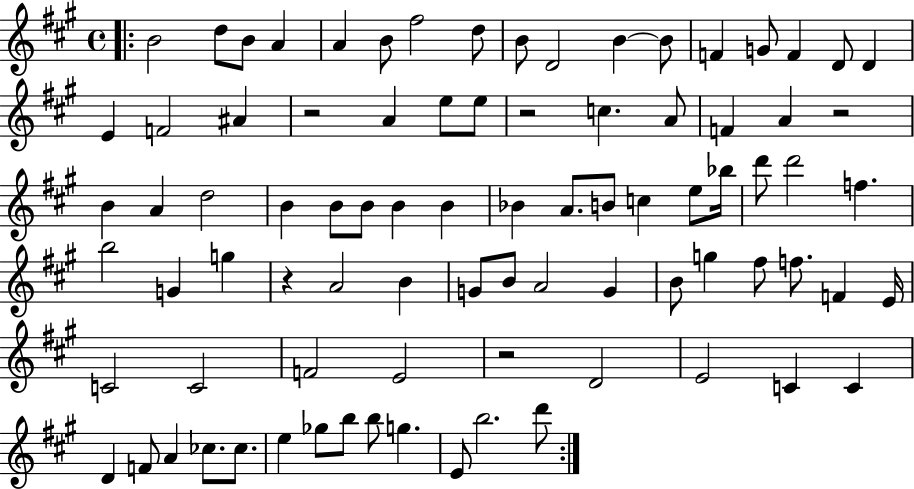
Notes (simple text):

B4/h D5/e B4/e A4/q A4/q B4/e F#5/h D5/e B4/e D4/h B4/q B4/e F4/q G4/e F4/q D4/e D4/q E4/q F4/h A#4/q R/h A4/q E5/e E5/e R/h C5/q. A4/e F4/q A4/q R/h B4/q A4/q D5/h B4/q B4/e B4/e B4/q B4/q Bb4/q A4/e. B4/e C5/q E5/e Bb5/s D6/e D6/h F5/q. B5/h G4/q G5/q R/q A4/h B4/q G4/e B4/e A4/h G4/q B4/e G5/q F#5/e F5/e. F4/q E4/s C4/h C4/h F4/h E4/h R/h D4/h E4/h C4/q C4/q D4/q F4/e A4/q Cb5/e. Cb5/e. E5/q Gb5/e B5/e B5/e G5/q. E4/e B5/h. D6/e